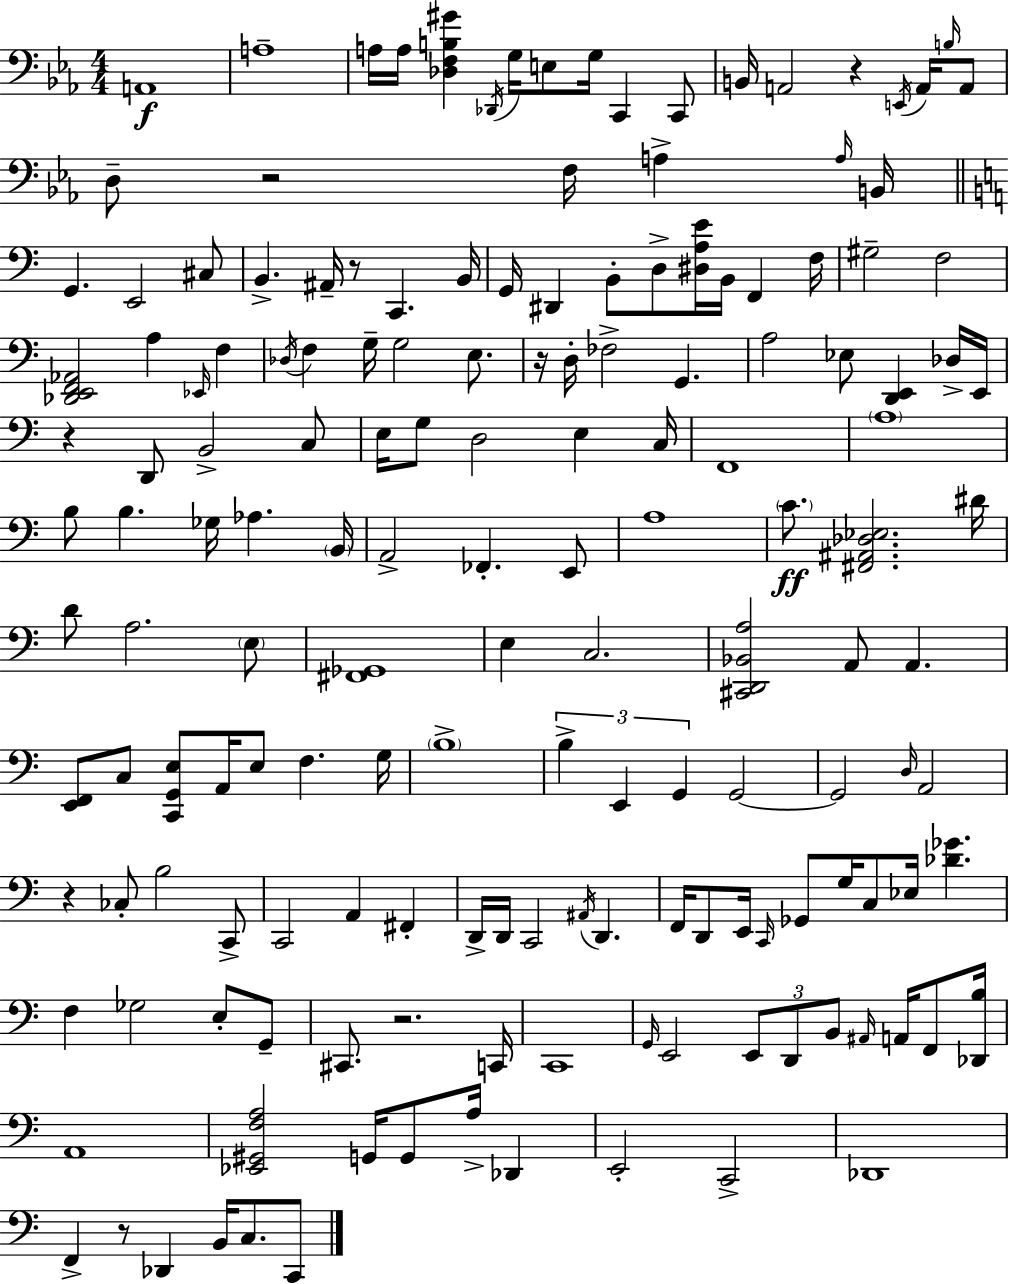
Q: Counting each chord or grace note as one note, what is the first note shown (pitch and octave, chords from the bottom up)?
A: A2